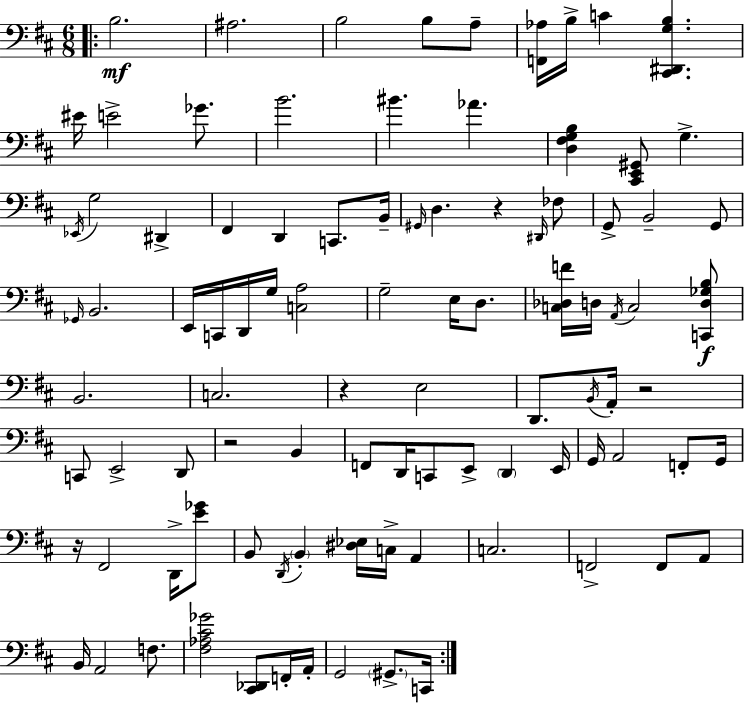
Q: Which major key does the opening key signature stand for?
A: D major